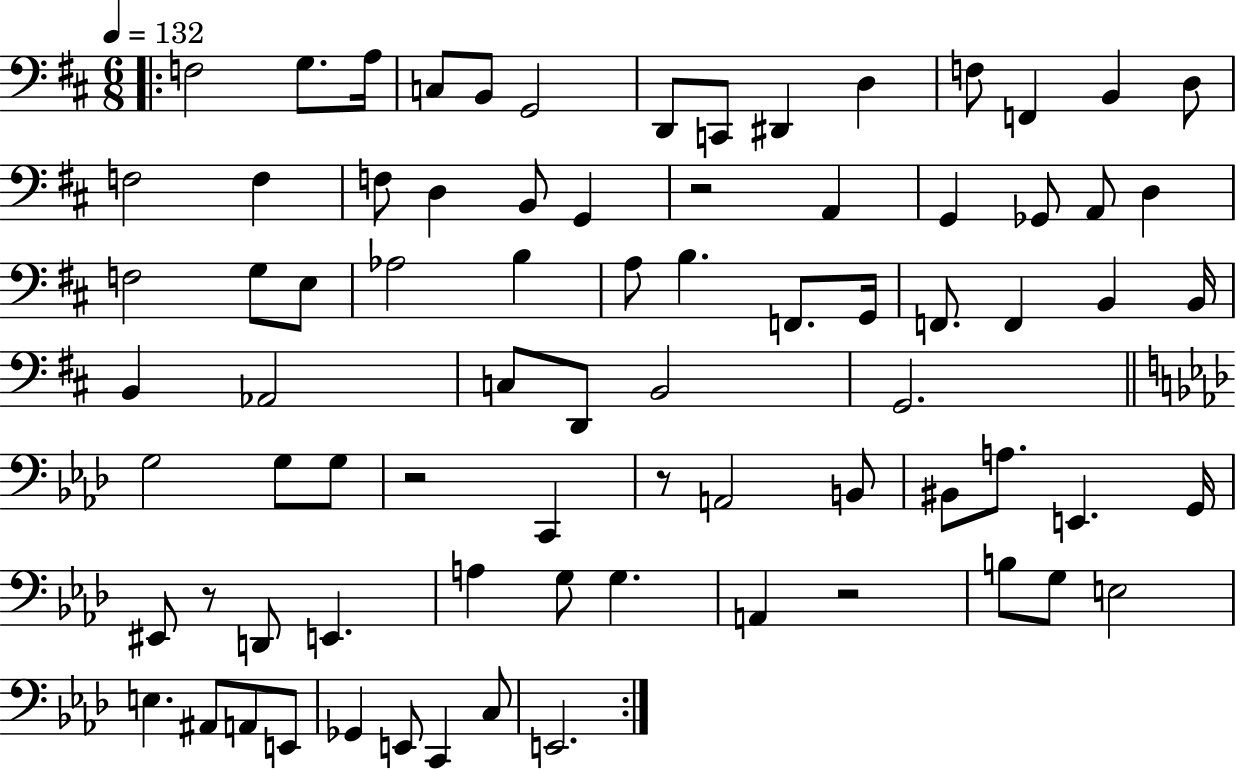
X:1
T:
M:6/8
L:1/8
Q:1/4=132
K:D clef=bass
|: =F,4 G,3/2 A,/2 | =C, B,, G,,4 | D,, =C,, ^D,,2 =D,2 | =F, =F,,2 B,,2 D, |
=F,4 =F,2 | =F, D,2 B,, G,,2 | z4 A,,2 | G,,2 _G,, A,, D,2 |
=F,4 G, E, | _A,4 B,2 | A, B,3 =F,,3/2 G,,/2 | =F,,3/2 =F,,2 B,,2 B,,/2 |
B,,2 _A,,4 | =C, D,, B,,4 | G,,6 ||
K:Fm clef=bass
G,4 G, G, | z4 C,,2 | z =A,,4 =B,, | ^B,, =A,3/2 =E,,3 G,,/2 |
^E,, z =D,, =E,,3 | =A,2 G, G,3 | =A,,2 z4 | =B, G, =E,4 |
=E,3 ^A,, =A,, =E,, | _G,,2 =E,, C,,2 C, | =E,,6 :|